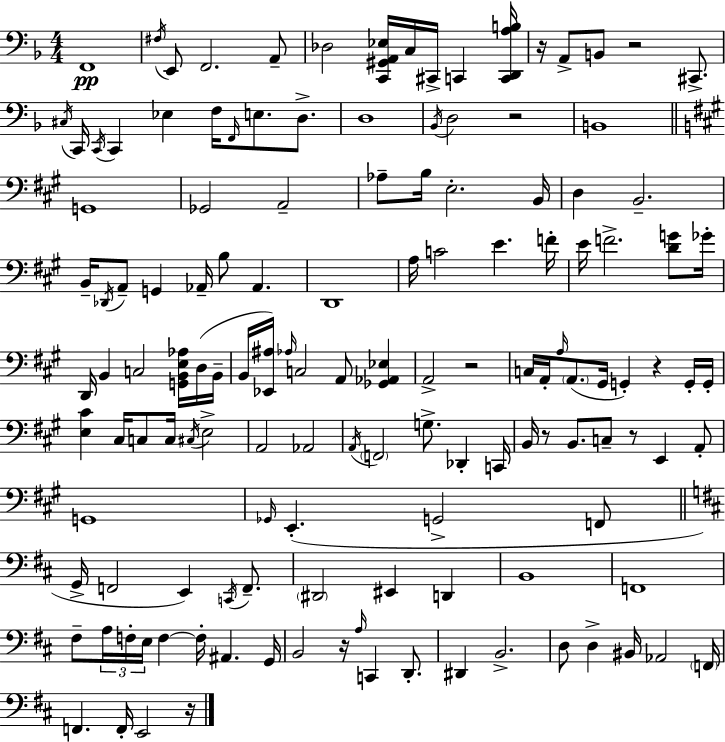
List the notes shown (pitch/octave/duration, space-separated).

F2/w {F#3/s} E2/e F2/h. A2/e Db3/h [C2,G#2,A2,Eb3]/s C3/s C#2/s C2/q [C2,D2,A3,B3]/s R/s A2/e B2/e R/h C#2/e. {C#3/s} C2/s {C2/s} C2/q Eb3/q F3/s {F2/s} E3/e. D3/e. D3/w {Bb2/s} D3/h R/h B2/w G2/w Gb2/h A2/h Ab3/e B3/s E3/h. B2/s D3/q B2/h. B2/s {Db2/s} A2/e G2/q Ab2/s B3/e Ab2/q. D2/w A3/s C4/h E4/q. F4/s E4/s F4/h. [D4,G4]/e Gb4/s D2/s B2/q C3/h [G2,B2,E3,Ab3]/s D3/s B2/s B2/s [Eb2,A#3]/s {Ab3/s} C3/h A2/e [Gb2,Ab2,Eb3]/q A2/h R/h C3/s A2/s {A3/s} A2/e. G#2/s G2/q R/q G2/s G2/s [E3,C#4]/q C#3/s C3/e C3/s {C#3/s} E3/h A2/h Ab2/h {A2/s} F2/h G3/e. Db2/q C2/s B2/s R/e B2/e. C3/e R/e E2/q A2/e G2/w {Gb2/s} E2/q. G2/h F2/e G2/s F2/h E2/q {C2/s} F2/e. D#2/h E#2/q D2/q B2/w F2/w F#3/e 3(A3/s F3/s E3/s) F3/q F3/s A#2/q. G2/s B2/h R/s {A3/s} C2/q D2/e. D#2/q B2/h. D3/e D3/q B#2/s Ab2/h F2/s F2/q. F2/s E2/h R/s